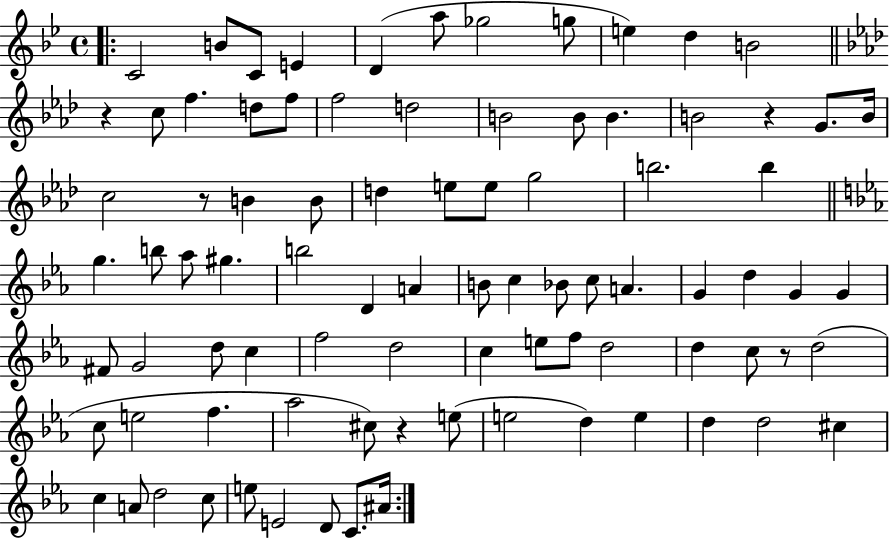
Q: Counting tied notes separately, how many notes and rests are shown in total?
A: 87